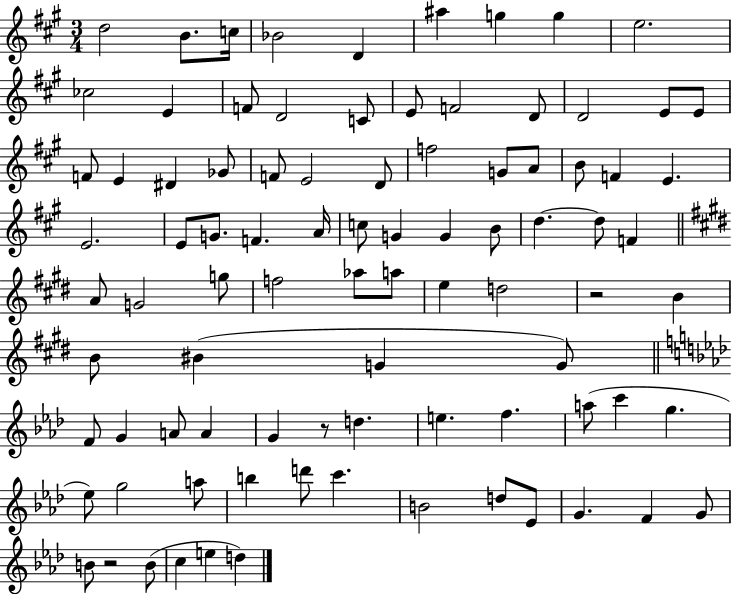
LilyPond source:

{
  \clef treble
  \numericTimeSignature
  \time 3/4
  \key a \major
  d''2 b'8. c''16 | bes'2 d'4 | ais''4 g''4 g''4 | e''2. | \break ces''2 e'4 | f'8 d'2 c'8 | e'8 f'2 d'8 | d'2 e'8 e'8 | \break f'8 e'4 dis'4 ges'8 | f'8 e'2 d'8 | f''2 g'8 a'8 | b'8 f'4 e'4. | \break e'2. | e'8 g'8. f'4. a'16 | c''8 g'4 g'4 b'8 | d''4.~ d''8 f'4 | \break \bar "||" \break \key e \major a'8 g'2 g''8 | f''2 aes''8 a''8 | e''4 d''2 | r2 b'4 | \break b'8 bis'4( g'4 g'8) | \bar "||" \break \key aes \major f'8 g'4 a'8 a'4 | g'4 r8 d''4. | e''4. f''4. | a''8( c'''4 g''4. | \break ees''8) g''2 a''8 | b''4 d'''8 c'''4. | b'2 d''8 ees'8 | g'4. f'4 g'8 | \break b'8 r2 b'8( | c''4 e''4 d''4) | \bar "|."
}